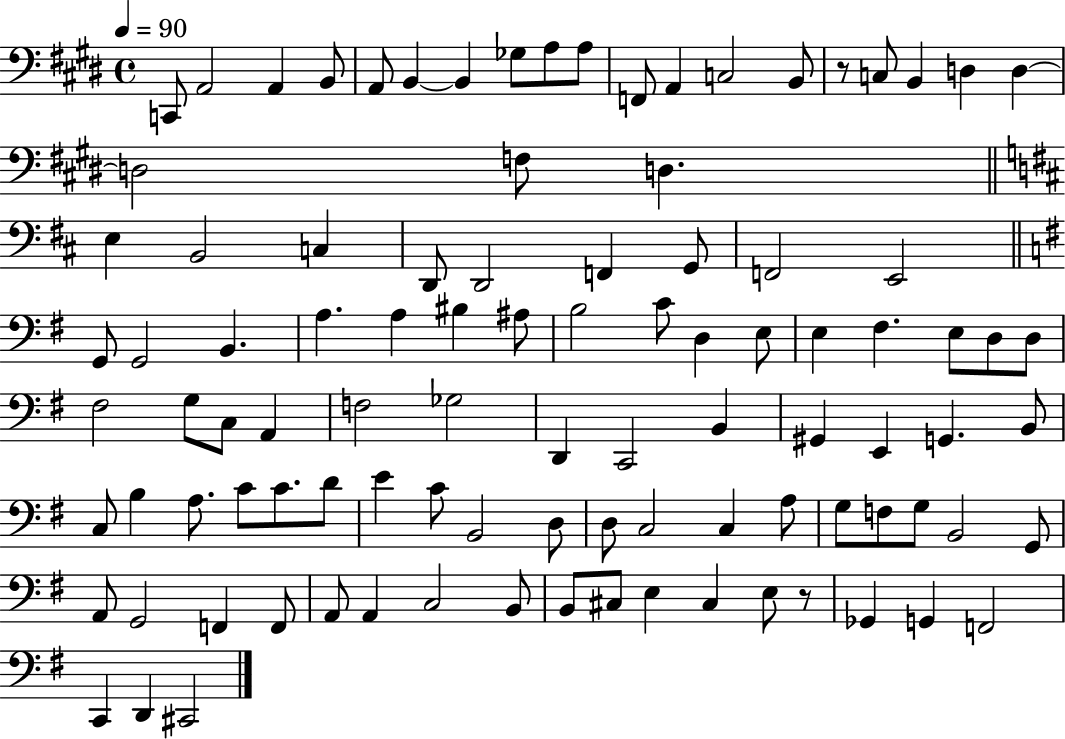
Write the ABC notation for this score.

X:1
T:
M:C
L:1/8
Q:1/4=90
K:E clef=bass
=C,, A,,4 A,,2 B,, | A,, B,,2- B,,2 _G, A, A, | =F,, A,,2 =C,4 B,, | z =C, B,,2 =D,2 =D,2- |
=D,4 =F, =D,3 ||
K:Bm clef=bass
E,2 B,,4 =C,2 | D,, D,,4 =F,,2 G,, | =F,,4 E,,4 ||
K:Em clef=bass
G,, G,,4 B,,3 | A,3 A,2 ^B,2 ^A, | B,4 C D,2 E, | E,2 F,3 E, D, D, |
F,4 G, C, A,,2 | =F,4 _G,4 | D,,2 C,,4 B,,2 | ^G,,2 E,,2 =G,,3 B,, |
C, B,2 A,3/2 C C3/2 D | E2 C B,,4 D, | D, C,4 C,2 A, | G, =F, G, B,,4 G,, |
A,, G,,4 =F,,2 =F,, | A,, A,,2 C,4 B,, | B,, ^C, E,2 ^C,2 E, z | _G,,2 =G,,2 =F,,4 |
C,,2 D,,2 ^C,,4 |]